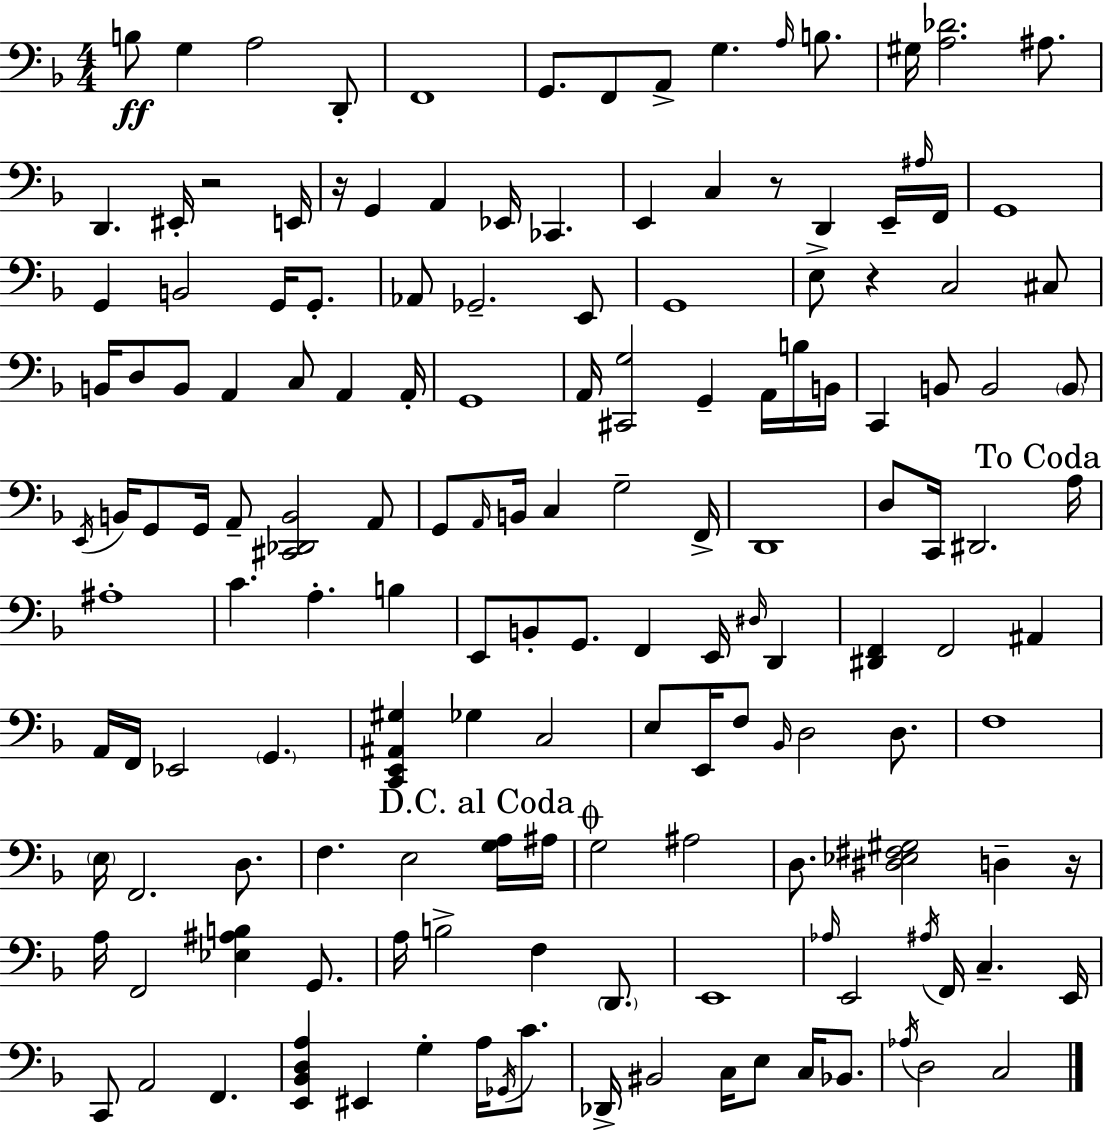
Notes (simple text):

B3/e G3/q A3/h D2/e F2/w G2/e. F2/e A2/e G3/q. {A3/s} B3/e. G#3/s [A3,Db4]/h. A#3/e. D2/q. E#2/s R/h E2/s R/s G2/q A2/q Eb2/s Cb2/q. E2/q C3/q R/e D2/q E2/s {A#3/s} F2/s G2/w G2/q B2/h G2/s G2/e. Ab2/e Gb2/h. E2/e G2/w E3/e R/q C3/h C#3/e B2/s D3/e B2/e A2/q C3/e A2/q A2/s G2/w A2/s [C#2,G3]/h G2/q A2/s B3/s B2/s C2/q B2/e B2/h B2/e {E2/s} B2/s G2/e G2/s A2/e [C#2,Db2,B2]/h A2/e G2/e {A2/s} B2/s C3/q G3/h F2/s D2/w D3/e C2/s D#2/h. A3/s A#3/w C4/q. A3/q. B3/q E2/e B2/e G2/e. F2/q E2/s {D#3/s} D2/q [D#2,F2]/q F2/h A#2/q A2/s F2/s Eb2/h G2/q. [C2,E2,A#2,G#3]/q Gb3/q C3/h E3/e E2/s F3/e {Bb2/s} D3/h D3/e. F3/w E3/s F2/h. D3/e. F3/q. E3/h [G3,A3]/s A#3/s G3/h A#3/h D3/e. [D#3,Eb3,F#3,G#3]/h D3/q R/s A3/s F2/h [Eb3,A#3,B3]/q G2/e. A3/s B3/h F3/q D2/e. E2/w {Ab3/s} E2/h {A#3/s} F2/s C3/q. E2/s C2/e A2/h F2/q. [E2,Bb2,D3,A3]/q E#2/q G3/q A3/s {Gb2/s} C4/e. Db2/s B#2/h C3/s E3/e C3/s Bb2/e. {Ab3/s} D3/h C3/h